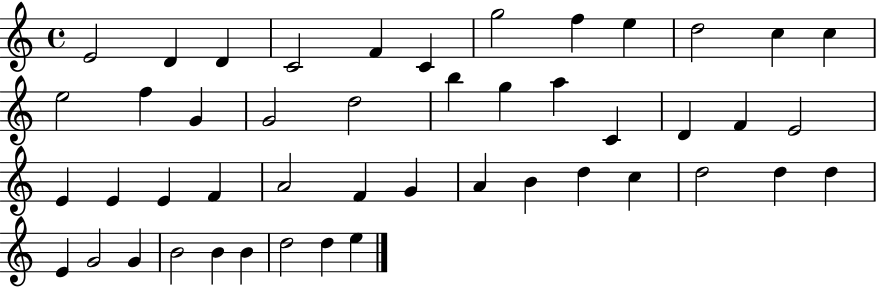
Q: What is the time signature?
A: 4/4